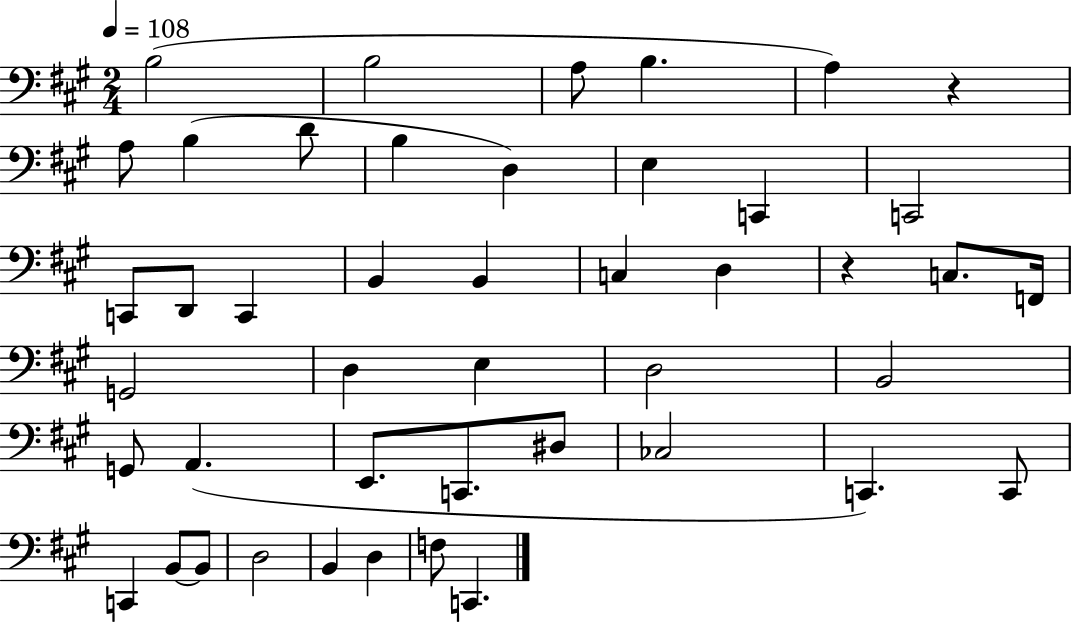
X:1
T:
M:2/4
L:1/8
Q:1/4=108
K:A clef=bass
(B,4 | B,4 | A, B,3 | A,2) z2 |
A, (B,2 D | B,2 D,2) | E,2 =C,,2 | =C,,4 |
=C,, D,, =C,,2 | B,,2 B,,2 | =C,2 D,2 | z2 =C,3/2 =F,,/2 |
=G,,4 | D,2 E,2 | D,4 | B,,4 |
=G,, (A,,3 | E,,3/2 =C,,3/2 ^D, | _C,4 | =C,,3) =C,, |
=C,,2 B,,- B,, | D,4 | B,,2 D,2 | =F, =C,,3 |]